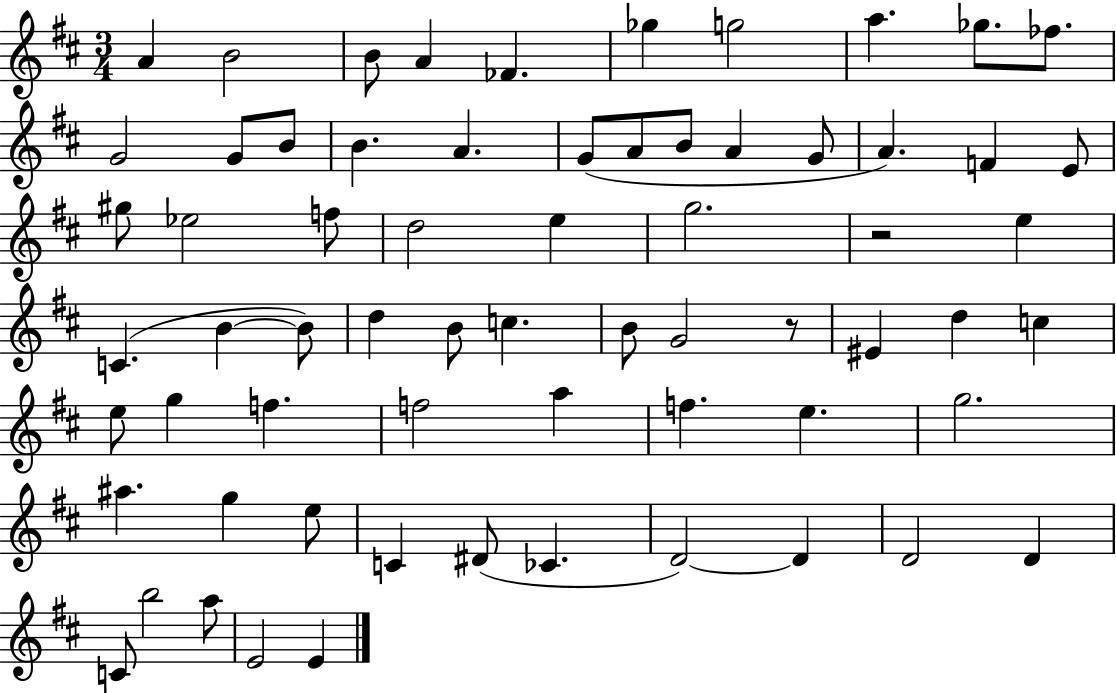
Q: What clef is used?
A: treble